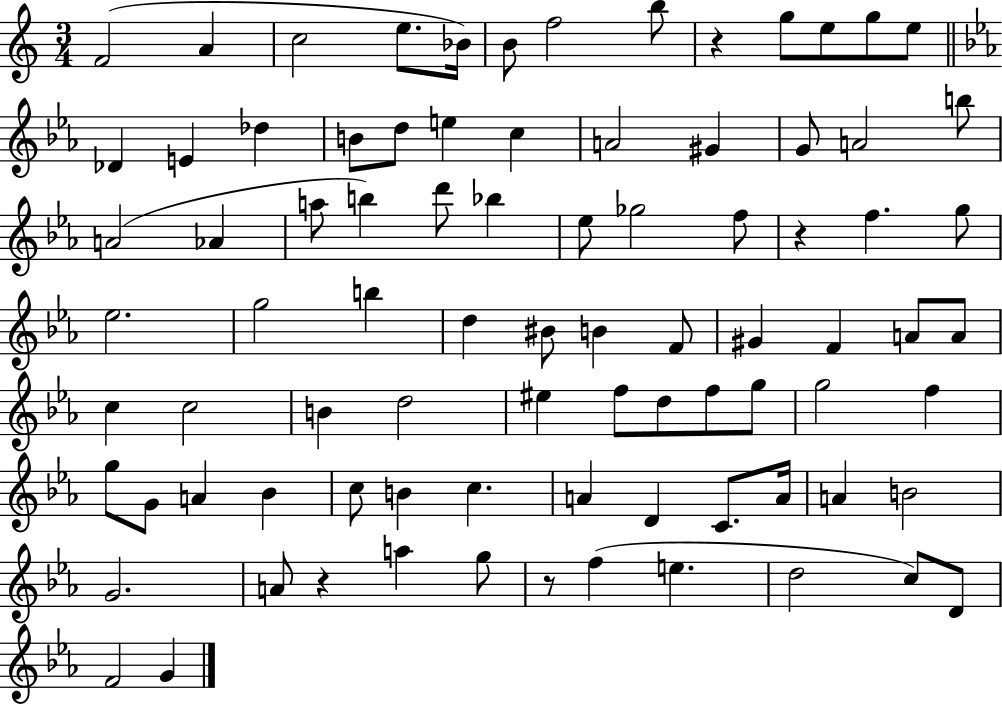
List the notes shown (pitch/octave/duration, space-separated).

F4/h A4/q C5/h E5/e. Bb4/s B4/e F5/h B5/e R/q G5/e E5/e G5/e E5/e Db4/q E4/q Db5/q B4/e D5/e E5/q C5/q A4/h G#4/q G4/e A4/h B5/e A4/h Ab4/q A5/e B5/q D6/e Bb5/q Eb5/e Gb5/h F5/e R/q F5/q. G5/e Eb5/h. G5/h B5/q D5/q B#4/e B4/q F4/e G#4/q F4/q A4/e A4/e C5/q C5/h B4/q D5/h E#5/q F5/e D5/e F5/e G5/e G5/h F5/q G5/e G4/e A4/q Bb4/q C5/e B4/q C5/q. A4/q D4/q C4/e. A4/s A4/q B4/h G4/h. A4/e R/q A5/q G5/e R/e F5/q E5/q. D5/h C5/e D4/e F4/h G4/q